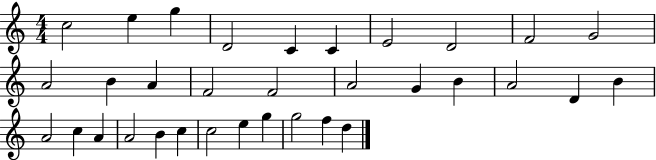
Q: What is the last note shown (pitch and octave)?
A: D5